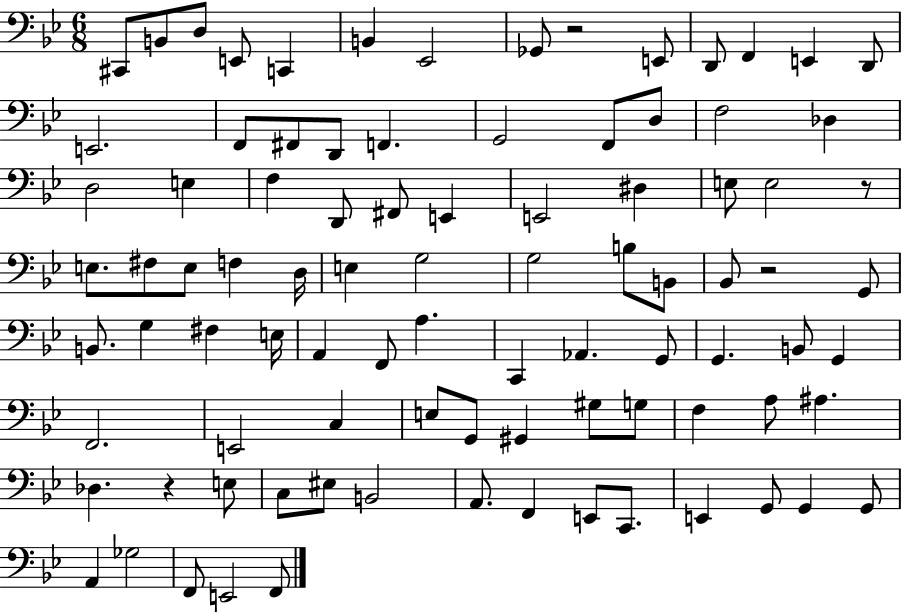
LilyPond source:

{
  \clef bass
  \numericTimeSignature
  \time 6/8
  \key bes \major
  cis,8 b,8 d8 e,8 c,4 | b,4 ees,2 | ges,8 r2 e,8 | d,8 f,4 e,4 d,8 | \break e,2. | f,8 fis,8 d,8 f,4. | g,2 f,8 d8 | f2 des4 | \break d2 e4 | f4 d,8 fis,8 e,4 | e,2 dis4 | e8 e2 r8 | \break e8. fis8 e8 f4 d16 | e4 g2 | g2 b8 b,8 | bes,8 r2 g,8 | \break b,8. g4 fis4 e16 | a,4 f,8 a4. | c,4 aes,4. g,8 | g,4. b,8 g,4 | \break f,2. | e,2 c4 | e8 g,8 gis,4 gis8 g8 | f4 a8 ais4. | \break des4. r4 e8 | c8 eis8 b,2 | a,8. f,4 e,8 c,8. | e,4 g,8 g,4 g,8 | \break a,4 ges2 | f,8 e,2 f,8 | \bar "|."
}